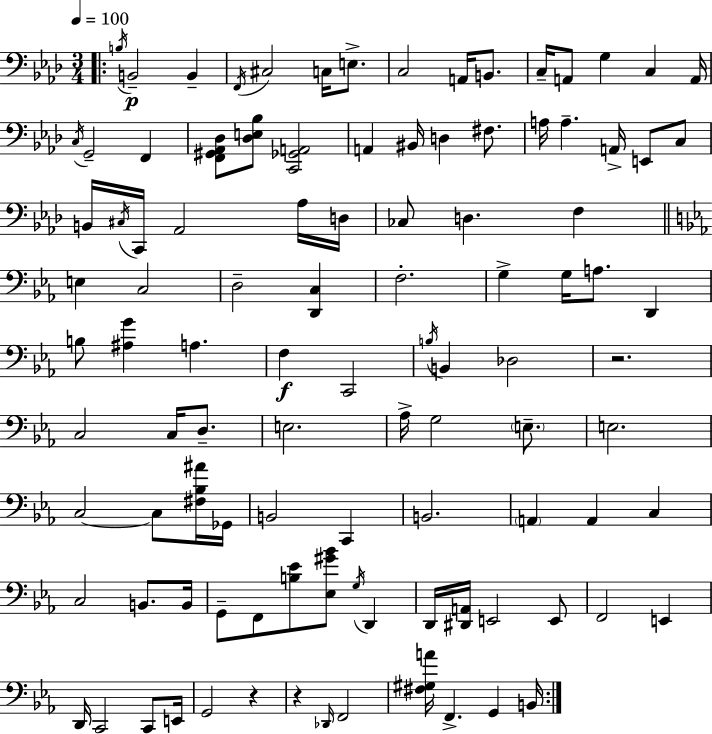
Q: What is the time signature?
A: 3/4